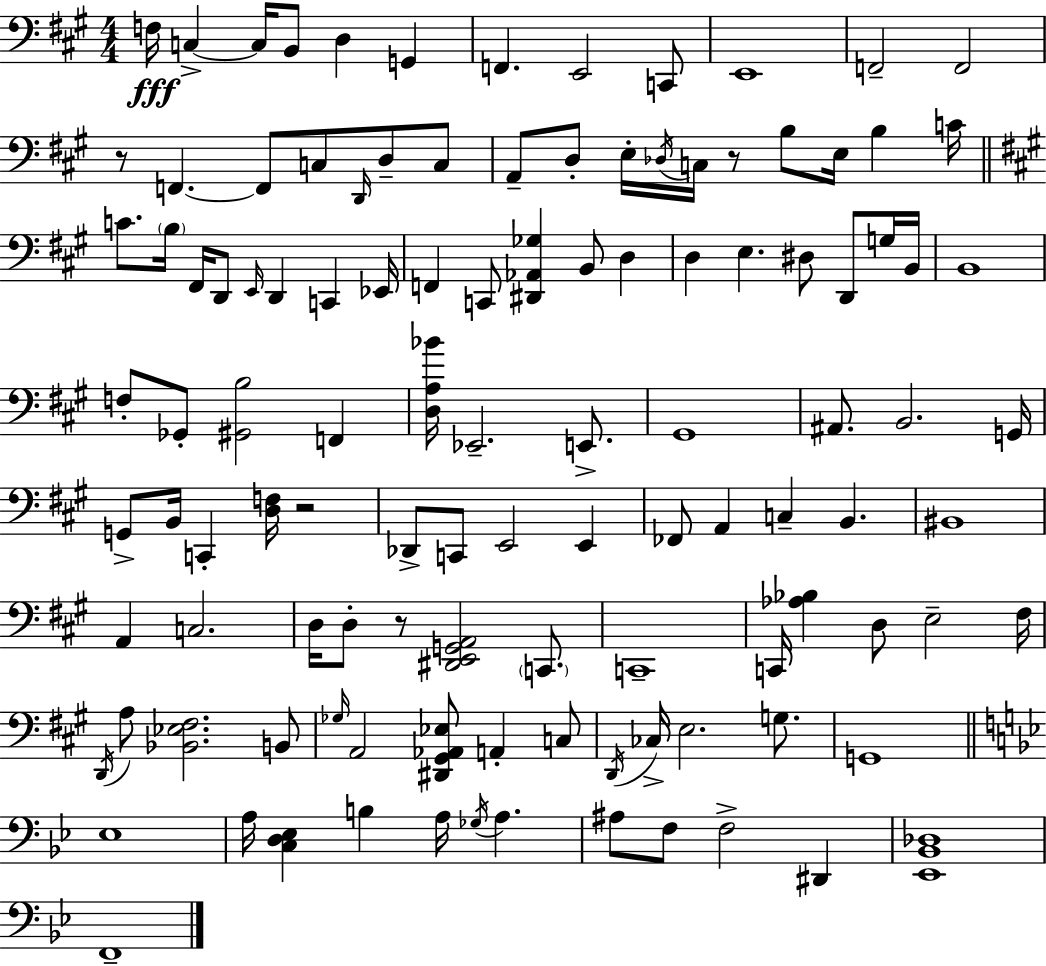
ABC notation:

X:1
T:
M:4/4
L:1/8
K:A clef=bass
!fff!=F,/2 !accent!=C,2- =C,/2 B,, D,2 =G,,2 | =F,,3 E,,4 =C,, | E,,8 | !tenuto!=F,,4 =F,,4 |
z =F,,3- =F,, =C, {D,,/2} !tenuto!D, =C, | !tenuto!A,, .D, .E,/2 {/_D,/2} =C,/2 z B, E,/2 B,2 =C/2 ||
K:A clef=bass
=C3/2 B,/2 F,,/2 D,, {E,,/2} D,,2 =C,,2 _E,,/2 | =F,,2 =C,, [^D,,_A,,_G,]2 B,, =D,2 | D,2 E,3 ^D, =D,, =G,/2 B,,/2 | B,,8 |
.=F, ._G,, [^G,,B,]4 =F,,2 | [D,A,_B]/2 !tenuto!_E,,6 !accent!=E,,3/2 | G,,8 | ^A,,3/2 B,,6 =G,,/2 |
!accent!=G,, B,,/2 .=C,,2 [D,=F,]/2 z4 | !accent!_D,, =C,, E,,4 E,,2 | _F,, A,,2 !tenuto!=C,2 B,,3 | ^B,,8 |
A,,2 =C,6 | D,/2 .D, z [^D,,E,,=G,,A,,]4 =C,,3/2 | !tenuto!=C,,8 | =C,,/2 [_A,_B,]2 D, !tenuto!E,4 F,/2 |
{/D,,/2} A, [_B,,_E,F,]6 =B,, | {_G,/2} A,,4 [^D,,^G,,_A,,_E,] .=A,,2 =C, | {/D,,/2} !accent!_C,/2 E,6 =G,3/2 | =G,,8 ||
K:Gm clef=bass
E,8 | A,/2 [C,D,E,]2 =B,2 A,/2 {/_G,/2} A,3 | ^A, F, !accent!F,4 ^D,,2 | [E,,B,,_D,]8 |
!tenuto!F,,8 |]